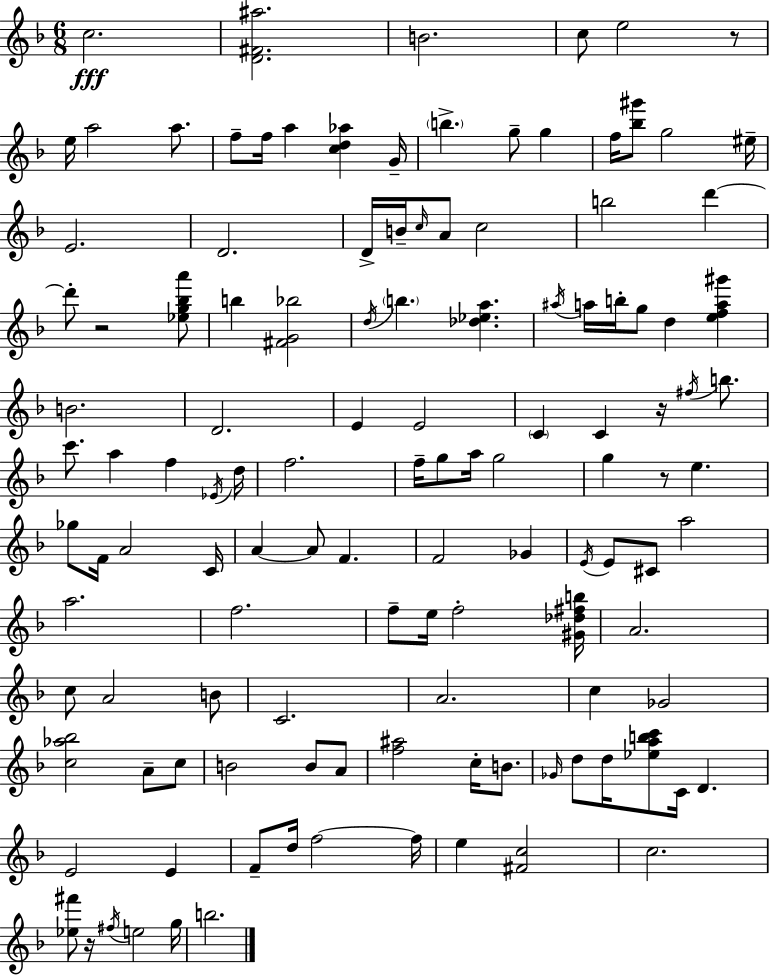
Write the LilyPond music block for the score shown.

{
  \clef treble
  \numericTimeSignature
  \time 6/8
  \key f \major
  c''2.\fff | <d' fis' ais''>2. | b'2. | c''8 e''2 r8 | \break e''16 a''2 a''8. | f''8-- f''16 a''4 <c'' d'' aes''>4 g'16-- | \parenthesize b''4.-> g''8-- g''4 | f''16 <bes'' gis'''>8 g''2 eis''16-- | \break e'2. | d'2. | d'16-> b'16-- \grace { c''16 } a'8 c''2 | b''2 d'''4~ | \break d'''8-. r2 <ees'' g'' bes'' a'''>8 | b''4 <fis' g' bes''>2 | \acciaccatura { d''16 } \parenthesize b''4. <des'' ees'' a''>4. | \acciaccatura { ais''16 } a''16 b''16-. g''8 d''4 <e'' f'' a'' gis'''>4 | \break b'2. | d'2. | e'4 e'2 | \parenthesize c'4 c'4 r16 \acciaccatura { fis''16 } b''8. | \break c'''8. a''4 f''4 \acciaccatura { ees'16 } d''16 | f''2. | f''16-- g''8 a''16 g''2 | g''4 r8 e''4. | \break ges''8 f'16 a'2 c'16 | a'4~ a'8 f'4. | f'2 ges'4 | \acciaccatura { e'16 } e'8 cis'8 a''2 | \break a''2. | f''2. | f''8-- e''16 f''2-. <gis' des'' fis'' b''>16 | a'2. | \break c''8 a'2 b'8 | c'2. | a'2. | c''4 ges'2 | \break <c'' aes'' bes''>2 a'8-- c''8 | b'2 b'8 a'8 | <f'' ais''>2 c''16-. b'8. | \grace { ges'16 } d''8 d''16 <ees'' a'' b'' c'''>8 c'16 d'4. | \break e'2 e'4 | f'8-- d''16 f''2~ f''16 | e''4 <fis' c''>2 | c''2. | \break <ees'' fis'''>8 r16 \acciaccatura { fis''16 } e''2 g''16 | b''2. | \bar "|."
}